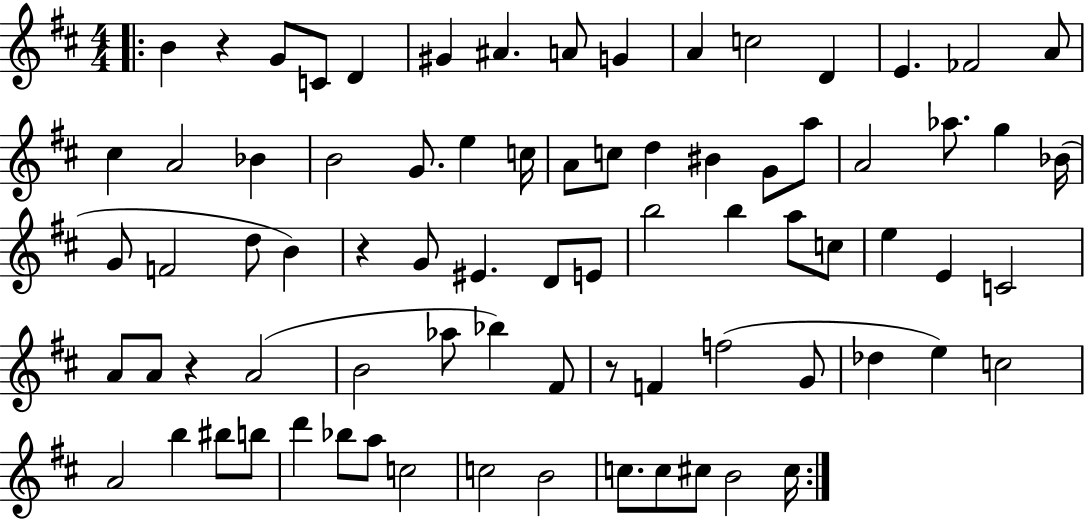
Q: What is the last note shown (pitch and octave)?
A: C#5